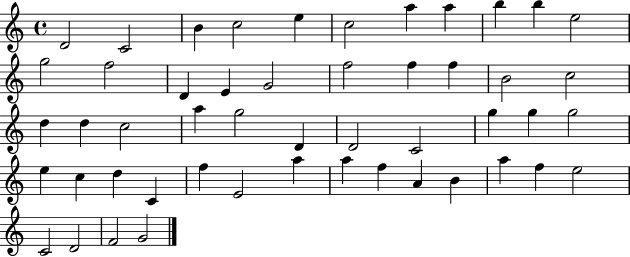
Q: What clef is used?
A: treble